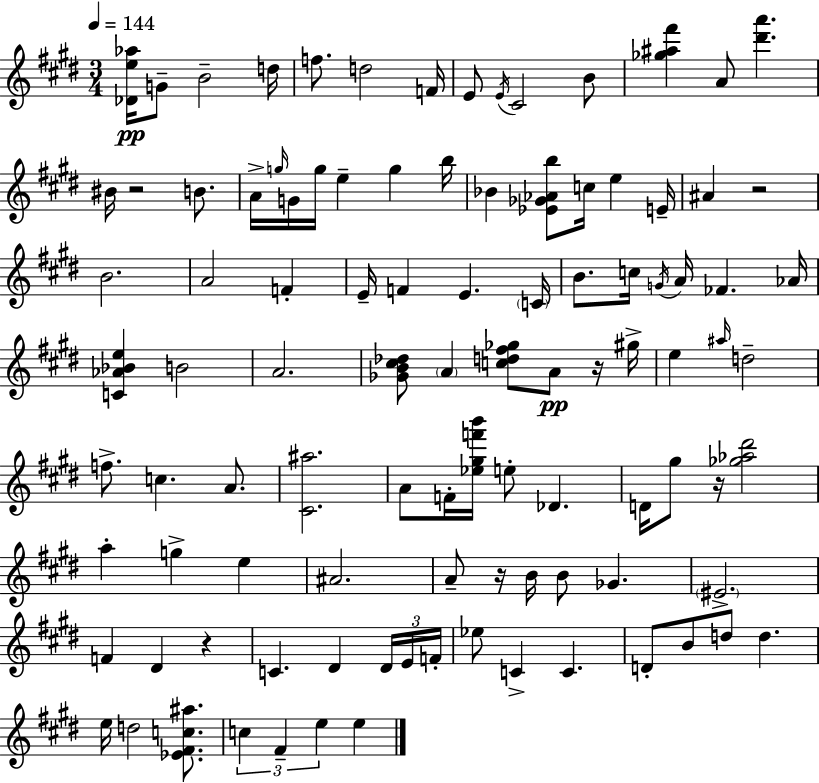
{
  \clef treble
  \numericTimeSignature
  \time 3/4
  \key e \major
  \tempo 4 = 144
  <des' e'' aes''>16\pp g'8-- b'2-- d''16 | f''8. d''2 f'16 | e'8 \acciaccatura { e'16 } cis'2 b'8 | <ges'' ais'' fis'''>4 a'8 <dis''' a'''>4. | \break bis'16 r2 b'8. | a'16-> \grace { g''16 } g'16 g''16 e''4-- g''4 b''16 | bes'4 <ees' ges' aes' b''>8 c''16 e''4 e'16-- | ais'4 r2 | \break b'2. | a'2 f'4-. | e'16-- f'4 e'4. \parenthesize c'16 | b'8. c''16 \acciaccatura { g'16 } a'16 fes'4. aes'16 | \break <c' aes' bes' e''>4 b'2 | a'2. | <ges' b' cis'' des''>8 \parenthesize a'4 <c'' d'' fis'' ges''>8 a'8\pp r16 gis''16-> | e''4 \grace { ais''16 } d''2-- | \break f''8.-> c''4. a'8. | <cis' ais''>2. | a'8 f'16-. <ees'' gis'' f''' b'''>16 e''8-. des'4. | d'16 gis''8 r16 <ges'' aes'' dis'''>2 | \break a''4-. g''4-> e''4 | ais'2. | a'8-- r16 b'16 b'8 ges'4. | \parenthesize eis'2.-> | \break f'4 dis'4 r4 | c'4. dis'4 \tuplet 3/2 { dis'16 e'16 f'16-. } | ees''8 c'4-> c'4. | d'8-. b'8 d''8 d''4. | \break e''16 d''2 <ees' fis' c'' ais''>8. | \tuplet 3/2 { c''4 fis'4-- e''4 } e''4 | \bar "|."
}